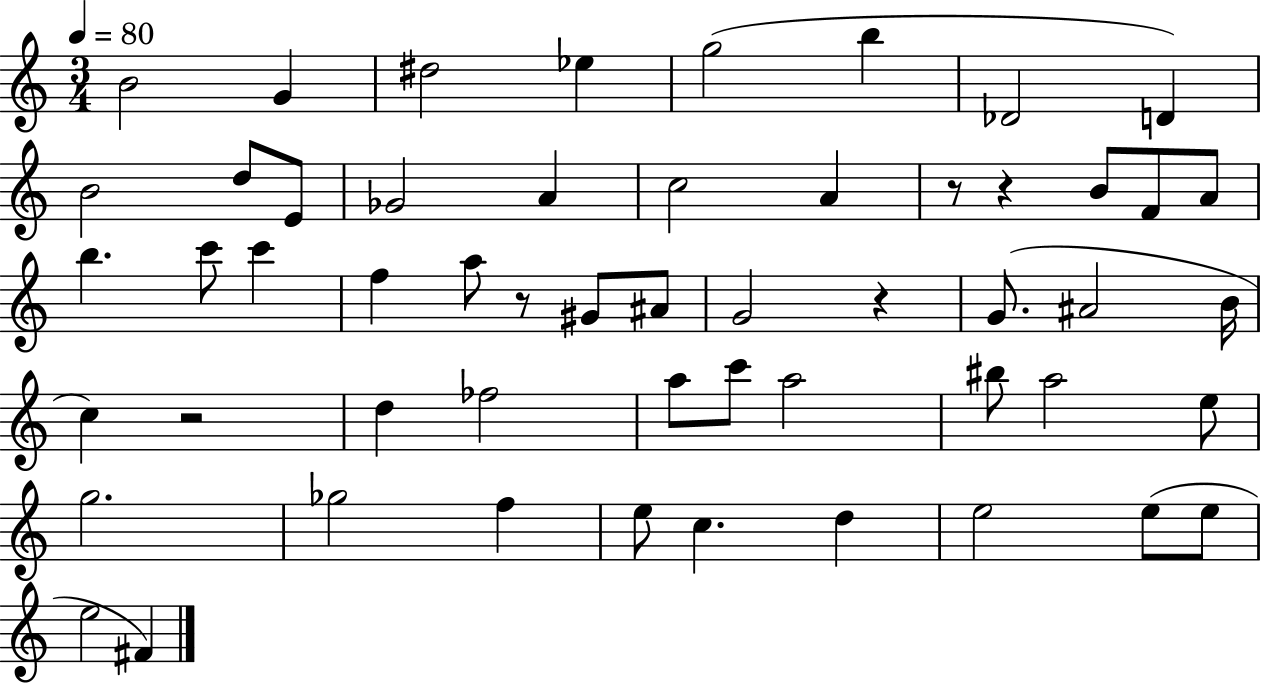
B4/h G4/q D#5/h Eb5/q G5/h B5/q Db4/h D4/q B4/h D5/e E4/e Gb4/h A4/q C5/h A4/q R/e R/q B4/e F4/e A4/e B5/q. C6/e C6/q F5/q A5/e R/e G#4/e A#4/e G4/h R/q G4/e. A#4/h B4/s C5/q R/h D5/q Fb5/h A5/e C6/e A5/h B#5/e A5/h E5/e G5/h. Gb5/h F5/q E5/e C5/q. D5/q E5/h E5/e E5/e E5/h F#4/q